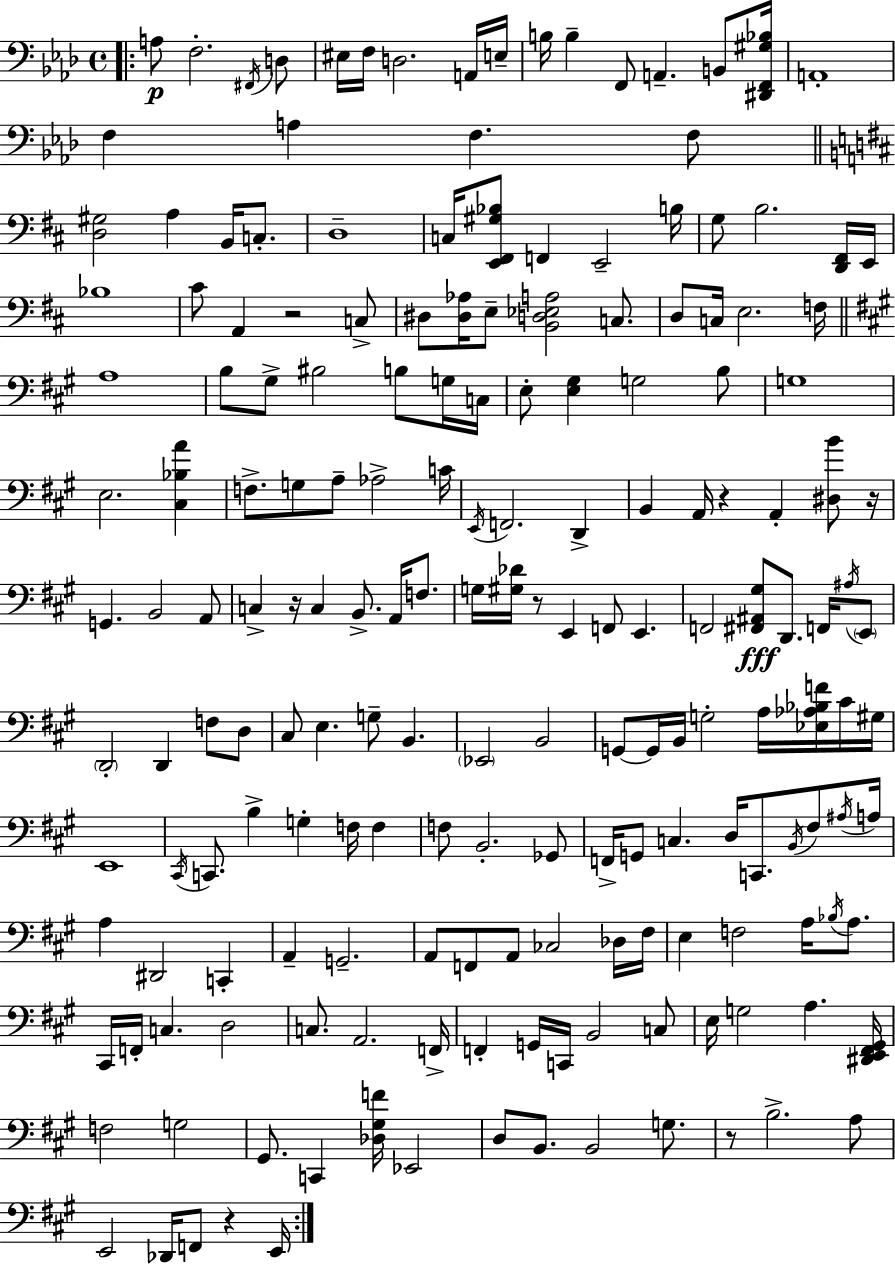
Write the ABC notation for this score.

X:1
T:
M:C
L:1/8
K:Fm clef=bass
|: !p!=A, .F,6 {/^F,,/2} =D, | ^E,/2 F,/2 =D,6 =A,,/2 !tenuto!=E,/2 | =B,/2 !tenuto!=B,2 F,, !tenuto!=A,,3 =B,, [^D,,F,,^G,_B,]/2 | .=A,,8 |
F,2 =A,2 F,3 F, ||
K:D clef=bass
[D,^G,]4 A,2 B,,/2 .=C,3/2 | !tenuto!D,8 | =C,/2 [E,,F,,^G,_B,] =F,,2 !tenuto!E,,4 =B,/2 | G, B,6 [D,,F,,]/2 E,,/2 |
_B,8 | C A,,2 z4 !accent!=C, | ^D, [^D,_A,]/2 !tenuto!E, [B,,=D,_E,=A,]4 =C,3/2 | D, =C,/2 E,6 =F,/2 ||
K:A clef=bass
A,8 | B, !accent!G, ^B,4 =B, =G,/2 =C,/2 | .E, [E,G,]2 =G,4 B, | =G,8 |
E,6 [C,_B,A]2 | !accent!=F,3/2 =G, !tenuto!A, !accent!_A,4 =C/2 | {/E,,/2} =F,,6 !accent!D,,2 | B,,2 A,,/2 z2 .A,,2 [^D,B] z/2 |
=G,,3 B,,4 A,, | !accent!=C,2 z/2 =C,2 !accent!B,,3/2 A,,/2 =F,3/2 | =G,/2 [^G,_D]/2 z E,,2 =F,, E,,3 | =F,,4 !fff![^F,,^A,,G,] D,,3/2 =F,,/2 {/^A,/2} E,, |
.D,,4 D,,2 =F, D, | C, E,3 !tenuto!=G, B,,3 | _E,,4 B,,4 | =G,,- =G,,/2 B,,/2 .=G,4 A,/2 [_E,_A,_B,=F]/2 C/2 ^G,/2 |
E,,8 | {/C,,/2} =C,,3/2 !accent!B,2 .=G,2 =F,/2 =F,2 | =F, .B,,6 _G,, | !accent!=F,,/2 =G,, =C,3 D,/2 =C,,3/2 {/B,,/2} ^F, {/^A,/2} =A,/2 |
A,2 ^D,,4 .=C,,2 | !tenuto!A,,2 !tenuto!=G,,6 | A,, =F,, A,, _C,4 _D,/2 ^F,/2 | E,2 =F,4 A,/2 {/_B,/2} A,3/2 |
C,,/2 .=F,,/2 =C,3 D,4 | =C,3/2 A,,6 !accent!=F,,/2 | .=F,,2 =G,,/2 =C,,/2 B,,4 =C, | E,/2 =G,4 A,3 [^D,,E,,F,,^G,,]/2 |
=F,4 =G,4 | G,,3/2 =C,,2 [_D,G,=F]/2 _E,,4 | D, B,,3/2 B,,4 =G,3/2 | z !accent!B,6 A, |
E,,4 _D,,/2 =F,, z2 E,,/2 :|